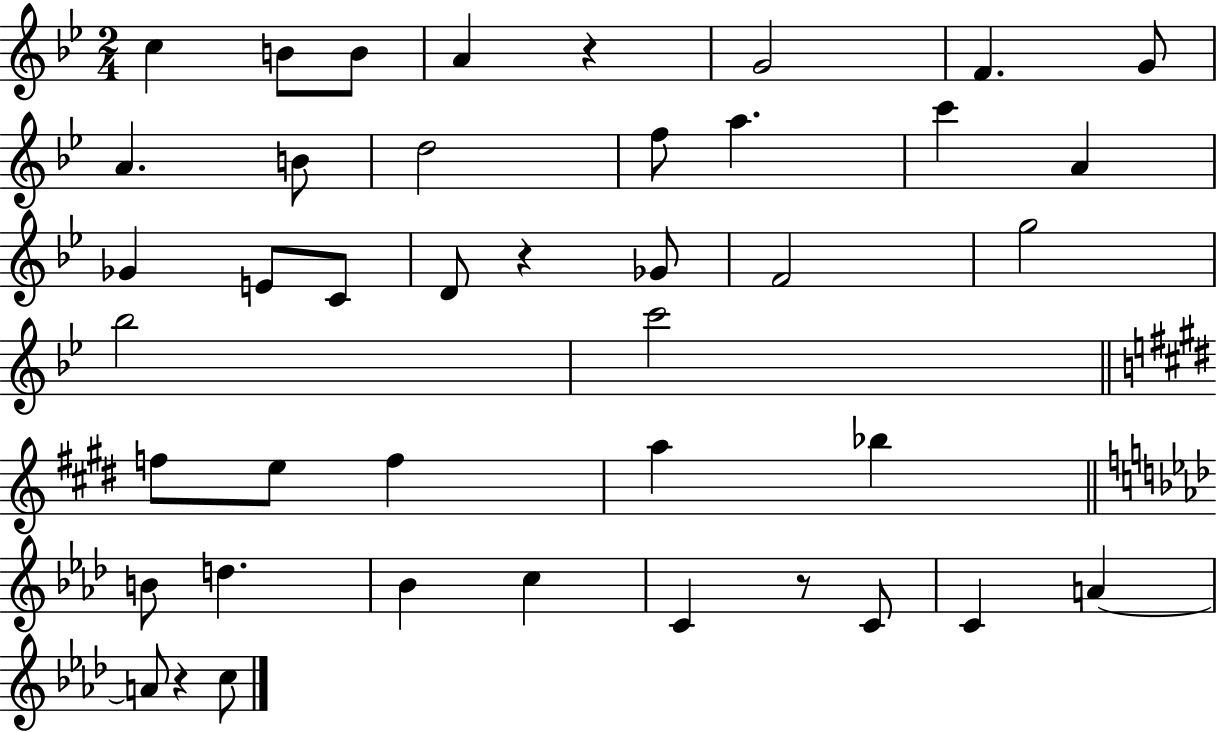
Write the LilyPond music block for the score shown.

{
  \clef treble
  \numericTimeSignature
  \time 2/4
  \key bes \major
  c''4 b'8 b'8 | a'4 r4 | g'2 | f'4. g'8 | \break a'4. b'8 | d''2 | f''8 a''4. | c'''4 a'4 | \break ges'4 e'8 c'8 | d'8 r4 ges'8 | f'2 | g''2 | \break bes''2 | c'''2 | \bar "||" \break \key e \major f''8 e''8 f''4 | a''4 bes''4 | \bar "||" \break \key aes \major b'8 d''4. | bes'4 c''4 | c'4 r8 c'8 | c'4 a'4~ | \break a'8 r4 c''8 | \bar "|."
}